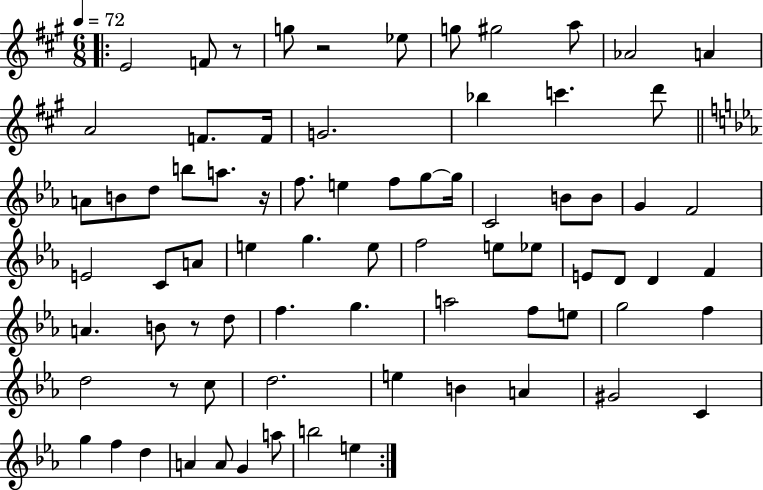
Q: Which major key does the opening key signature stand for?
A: A major